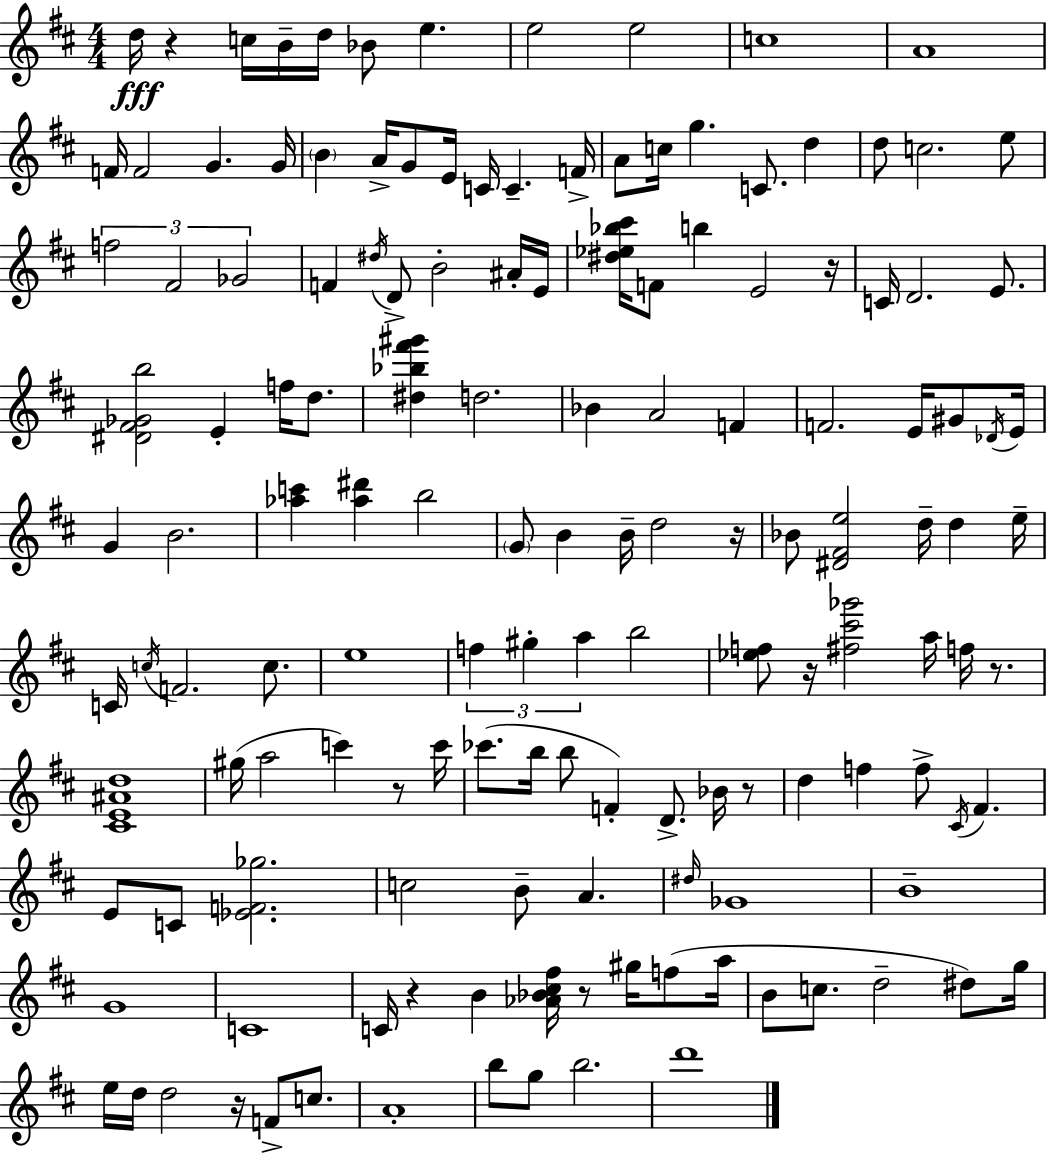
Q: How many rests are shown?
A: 10